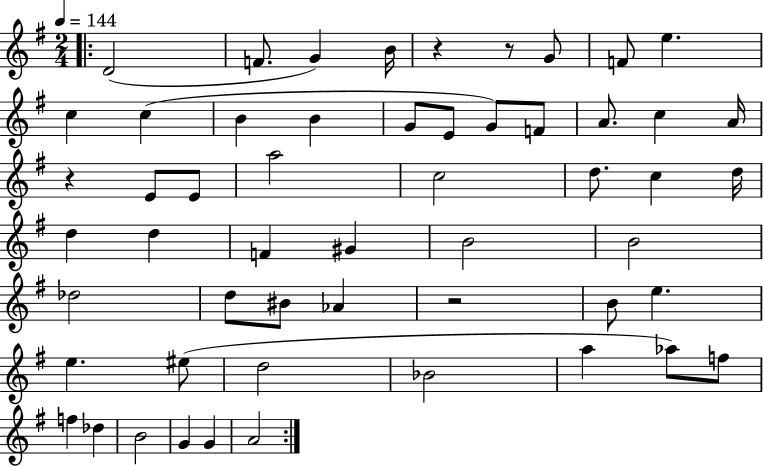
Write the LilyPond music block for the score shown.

{
  \clef treble
  \numericTimeSignature
  \time 2/4
  \key g \major
  \tempo 4 = 144
  \repeat volta 2 { \bar ".|:" d'2( | f'8. g'4) b'16 | r4 r8 g'8 | f'8 e''4. | \break c''4 c''4( | b'4 b'4 | g'8 e'8 g'8) f'8 | a'8. c''4 a'16 | \break r4 e'8 e'8 | a''2 | c''2 | d''8. c''4 d''16 | \break d''4 d''4 | f'4 gis'4 | b'2 | b'2 | \break des''2 | d''8 bis'8 aes'4 | r2 | b'8 e''4. | \break e''4. eis''8( | d''2 | bes'2 | a''4 aes''8) f''8 | \break f''4 des''4 | b'2 | g'4 g'4 | a'2 | \break }
}